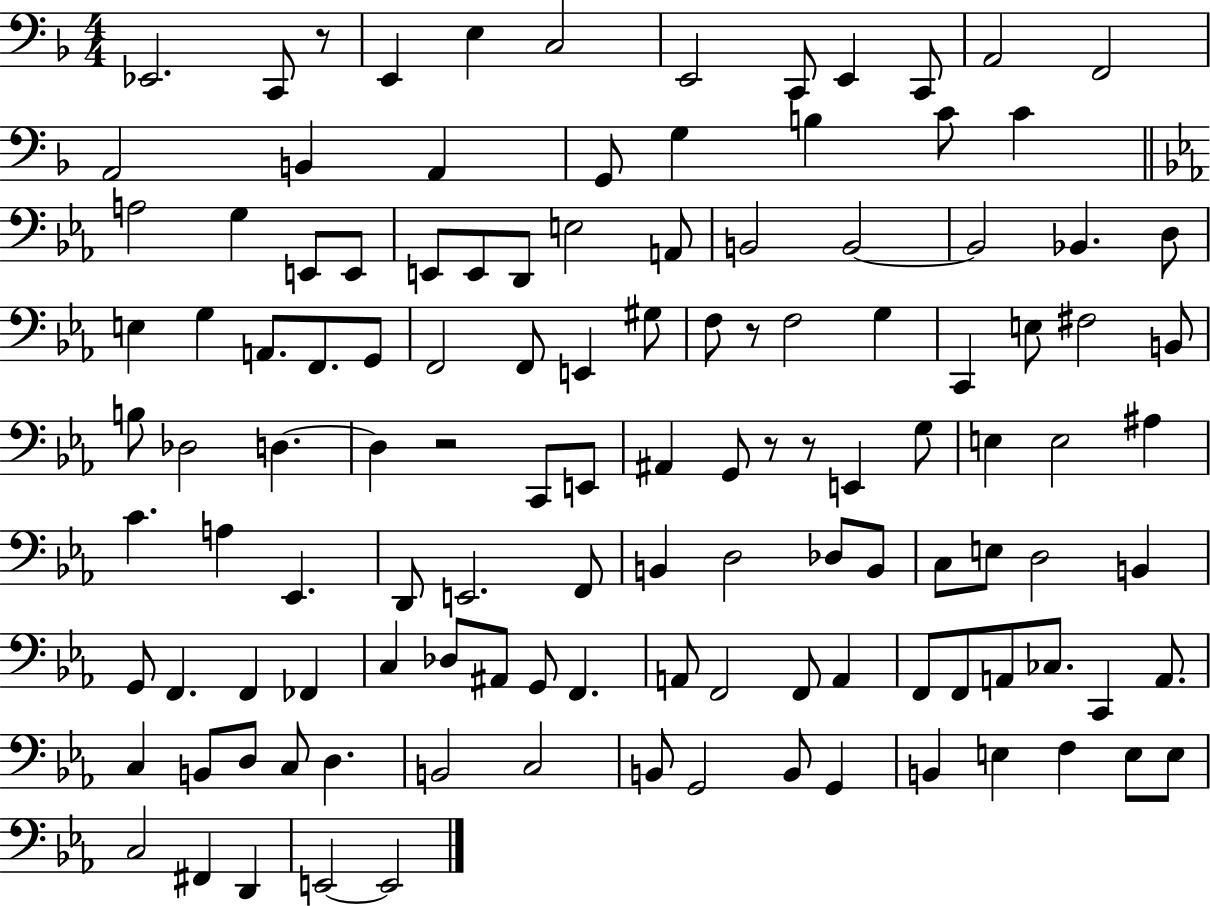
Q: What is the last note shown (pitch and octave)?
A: E2